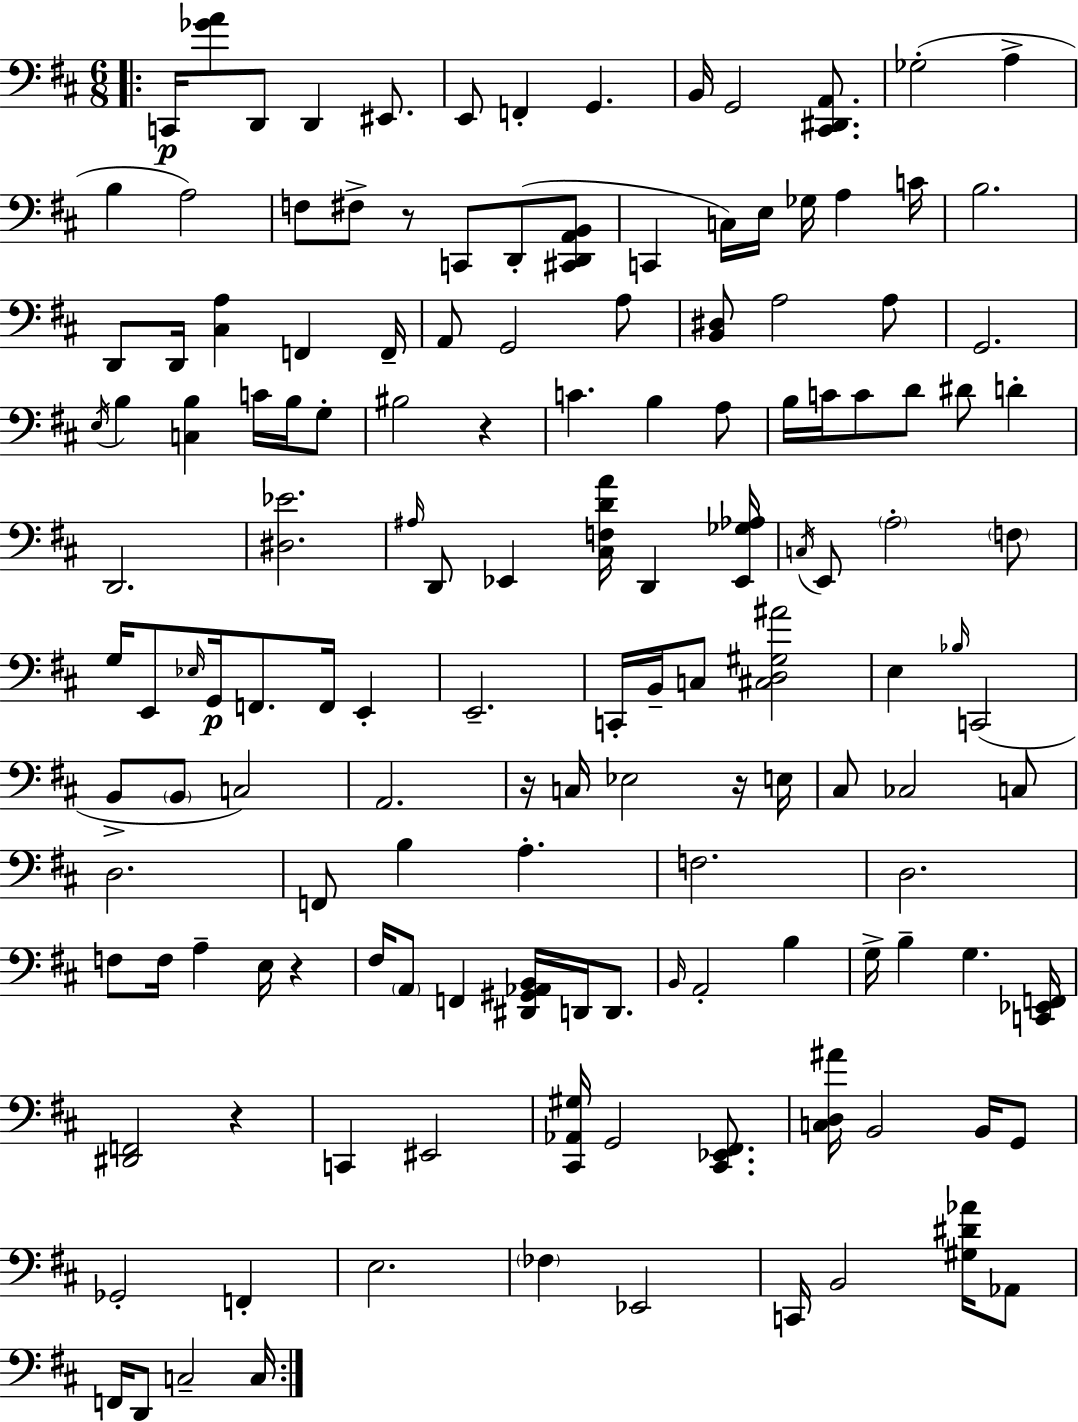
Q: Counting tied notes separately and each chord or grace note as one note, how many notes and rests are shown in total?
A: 144